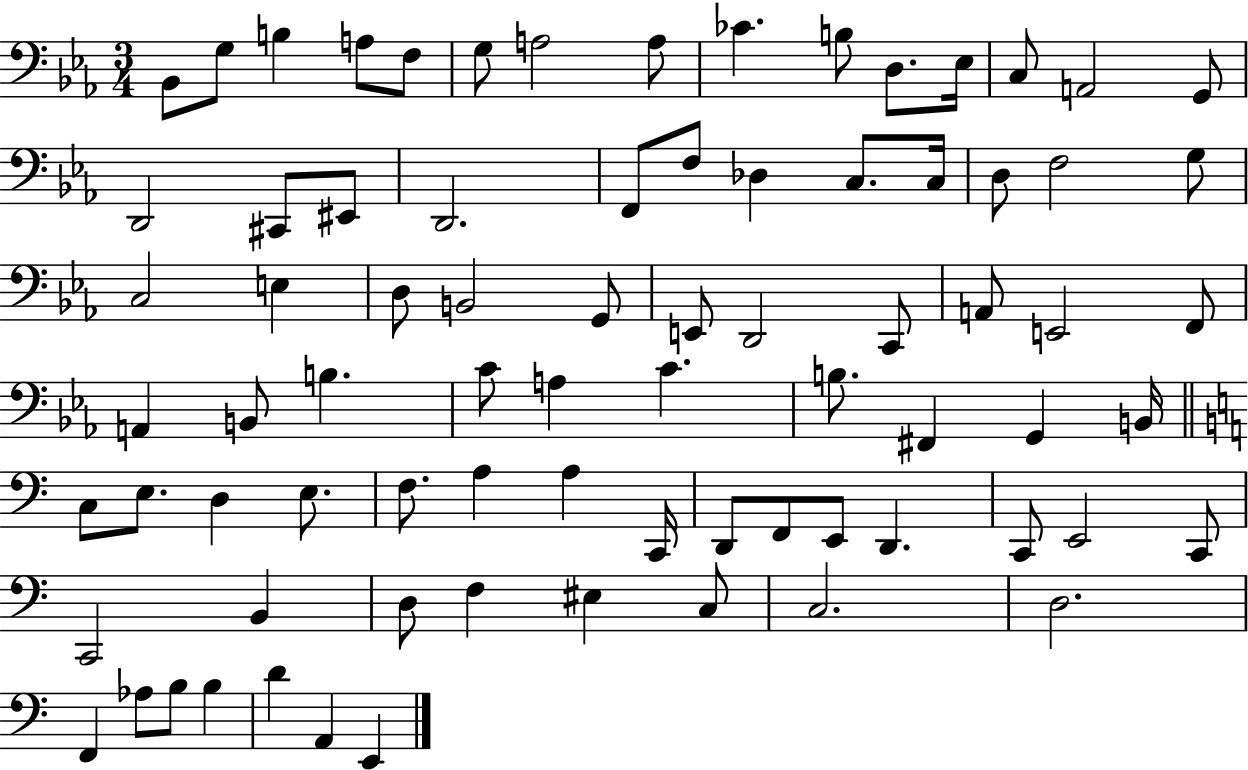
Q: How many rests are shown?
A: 0